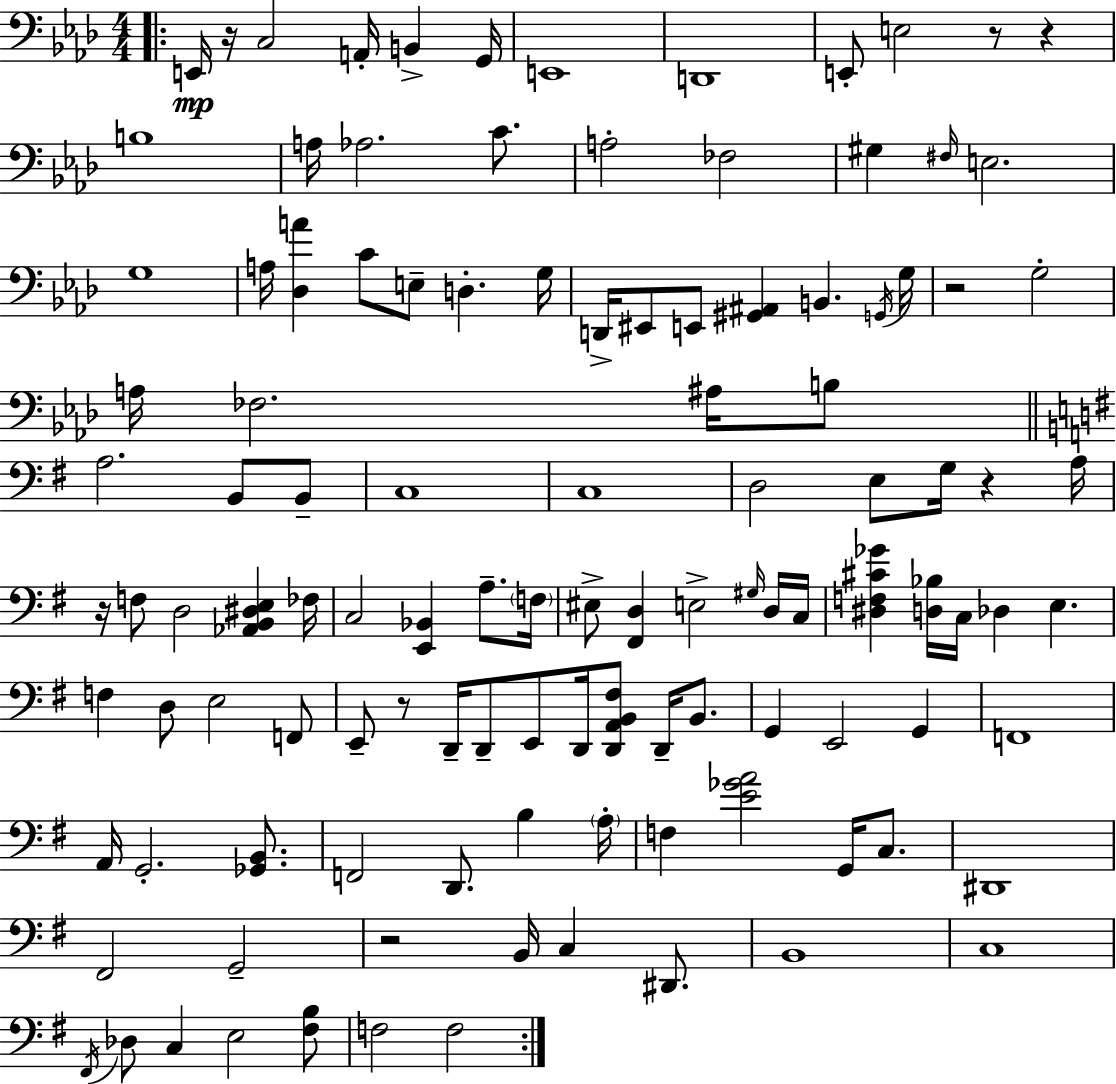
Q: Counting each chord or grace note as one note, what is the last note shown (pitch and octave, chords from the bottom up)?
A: F3